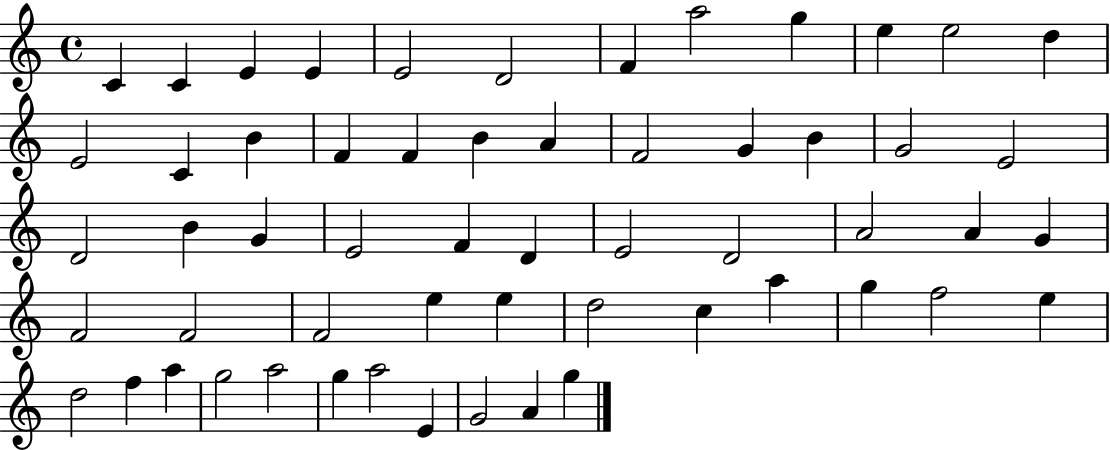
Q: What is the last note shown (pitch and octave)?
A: G5